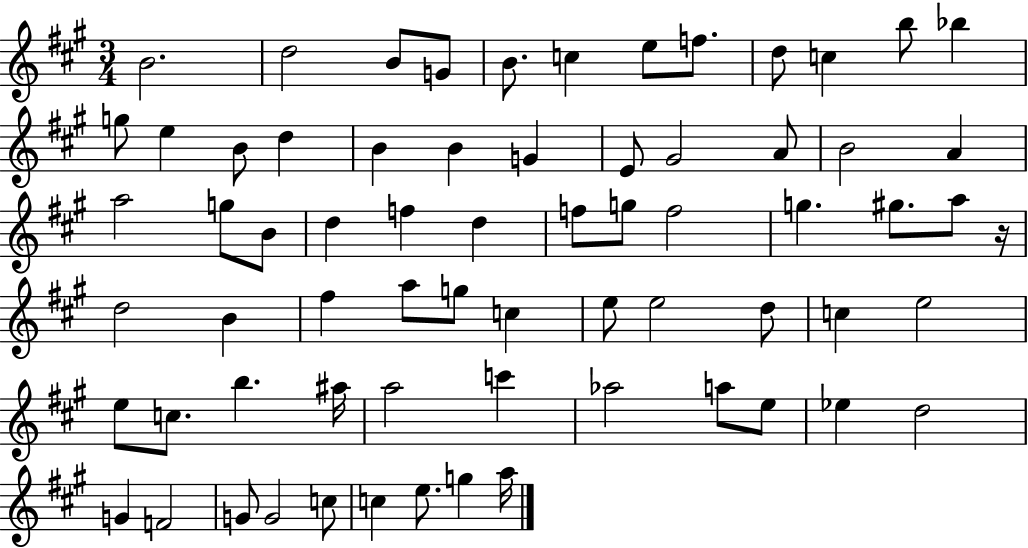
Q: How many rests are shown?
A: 1